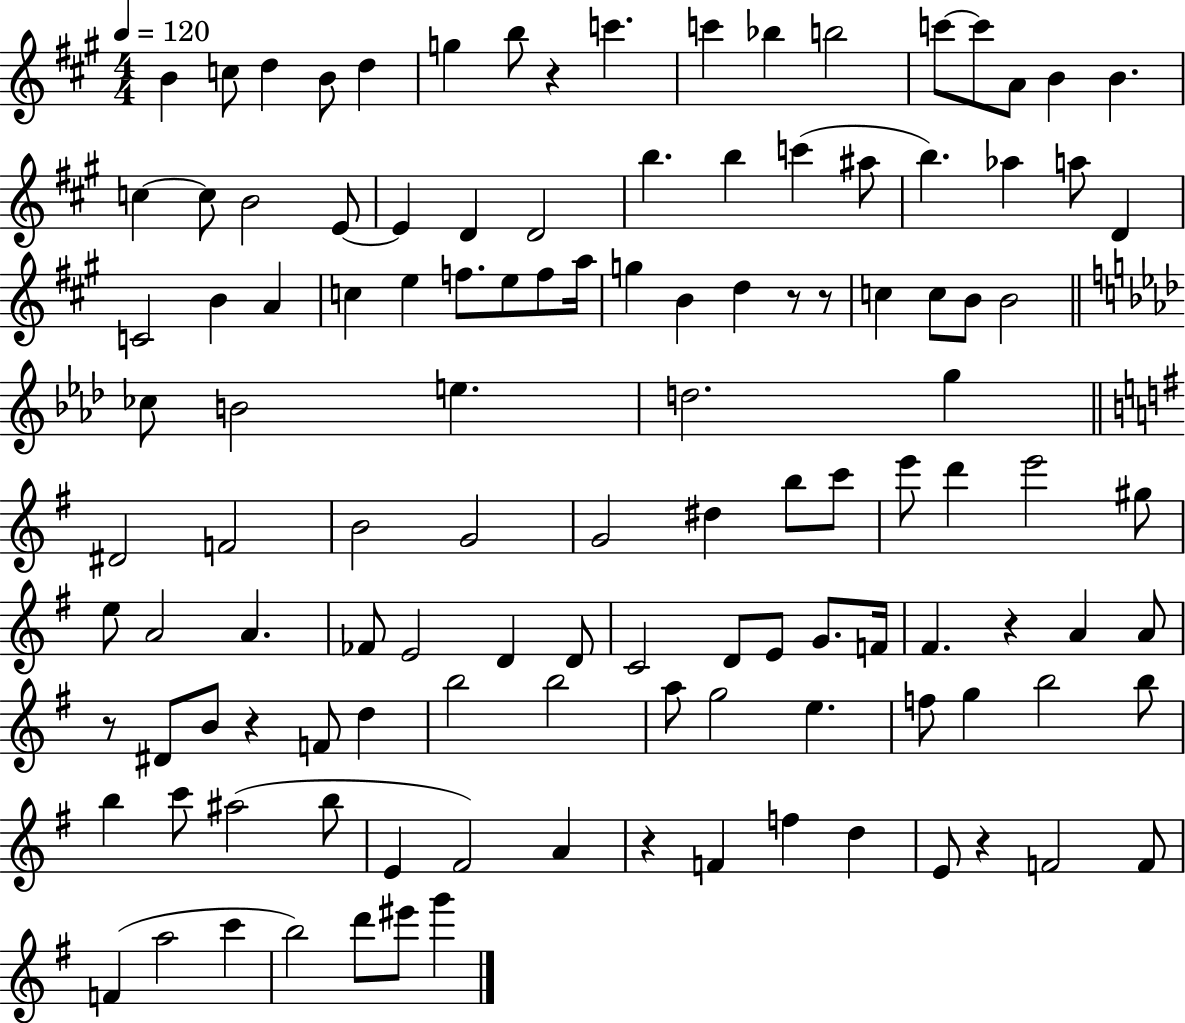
{
  \clef treble
  \numericTimeSignature
  \time 4/4
  \key a \major
  \tempo 4 = 120
  b'4 c''8 d''4 b'8 d''4 | g''4 b''8 r4 c'''4. | c'''4 bes''4 b''2 | c'''8~ c'''8 a'8 b'4 b'4. | \break c''4~ c''8 b'2 e'8~ | e'4 d'4 d'2 | b''4. b''4 c'''4( ais''8 | b''4.) aes''4 a''8 d'4 | \break c'2 b'4 a'4 | c''4 e''4 f''8. e''8 f''8 a''16 | g''4 b'4 d''4 r8 r8 | c''4 c''8 b'8 b'2 | \break \bar "||" \break \key f \minor ces''8 b'2 e''4. | d''2. g''4 | \bar "||" \break \key g \major dis'2 f'2 | b'2 g'2 | g'2 dis''4 b''8 c'''8 | e'''8 d'''4 e'''2 gis''8 | \break e''8 a'2 a'4. | fes'8 e'2 d'4 d'8 | c'2 d'8 e'8 g'8. f'16 | fis'4. r4 a'4 a'8 | \break r8 dis'8 b'8 r4 f'8 d''4 | b''2 b''2 | a''8 g''2 e''4. | f''8 g''4 b''2 b''8 | \break b''4 c'''8 ais''2( b''8 | e'4 fis'2) a'4 | r4 f'4 f''4 d''4 | e'8 r4 f'2 f'8 | \break f'4( a''2 c'''4 | b''2) d'''8 eis'''8 g'''4 | \bar "|."
}